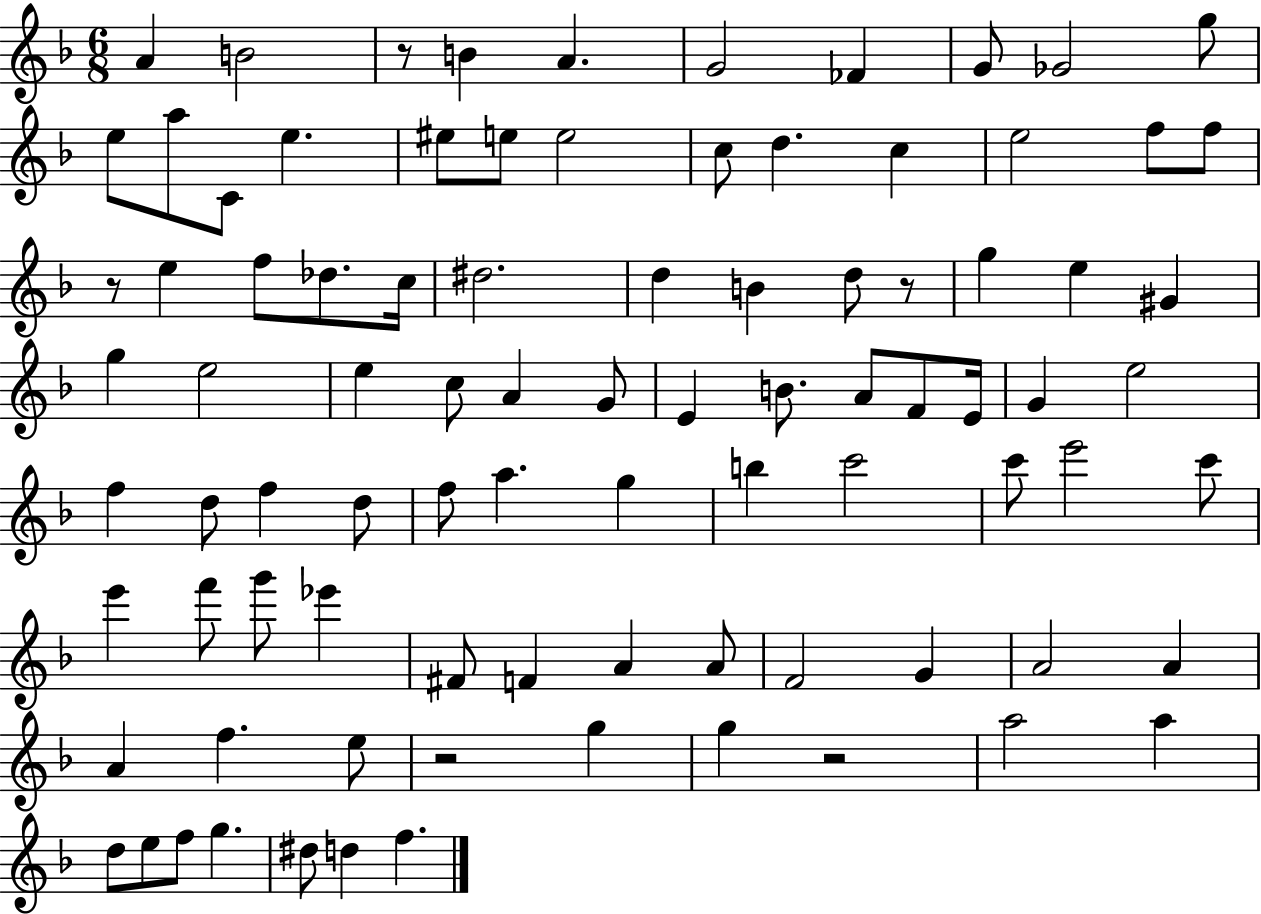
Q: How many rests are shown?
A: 5